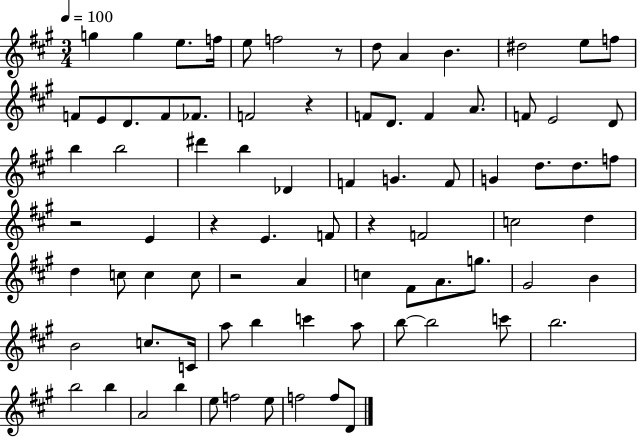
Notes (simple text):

G5/q G5/q E5/e. F5/s E5/e F5/h R/e D5/e A4/q B4/q. D#5/h E5/e F5/e F4/e E4/e D4/e. F4/e Fb4/e. F4/h R/q F4/e D4/e. F4/q A4/e. F4/e E4/h D4/e B5/q B5/h D#6/q B5/q Db4/q F4/q G4/q. F4/e G4/q D5/e. D5/e. F5/e R/h E4/q R/q E4/q. F4/e R/q F4/h C5/h D5/q D5/q C5/e C5/q C5/e R/h A4/q C5/q F#4/e A4/e. G5/e. G#4/h B4/q B4/h C5/e. C4/s A5/e B5/q C6/q A5/e B5/e B5/h C6/e B5/h. B5/h B5/q A4/h B5/q E5/e F5/h E5/e F5/h F5/e D4/e